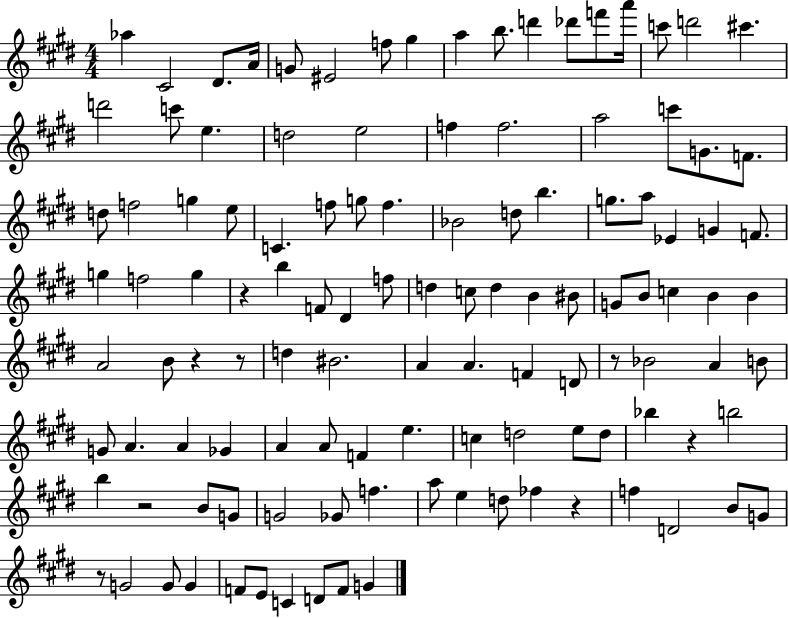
Ab5/q C#4/h D#4/e. A4/s G4/e E#4/h F5/e G#5/q A5/q B5/e. D6/q Db6/e F6/e A6/s C6/e D6/h C#6/q. D6/h C6/e E5/q. D5/h E5/h F5/q F5/h. A5/h C6/e G4/e. F4/e. D5/e F5/h G5/q E5/e C4/q. F5/e G5/e F5/q. Bb4/h D5/e B5/q. G5/e. A5/e Eb4/q G4/q F4/e. G5/q F5/h G5/q R/q B5/q F4/e D#4/q F5/e D5/q C5/e D5/q B4/q B#4/e G4/e B4/e C5/q B4/q B4/q A4/h B4/e R/q R/e D5/q B#4/h. A4/q A4/q. F4/q D4/e R/e Bb4/h A4/q B4/e G4/e A4/q. A4/q Gb4/q A4/q A4/e F4/q E5/q. C5/q D5/h E5/e D5/e Bb5/q R/q B5/h B5/q R/h B4/e G4/e G4/h Gb4/e F5/q. A5/e E5/q D5/e Fb5/q R/q F5/q D4/h B4/e G4/e R/e G4/h G4/e G4/q F4/e E4/e C4/q D4/e F4/e G4/q